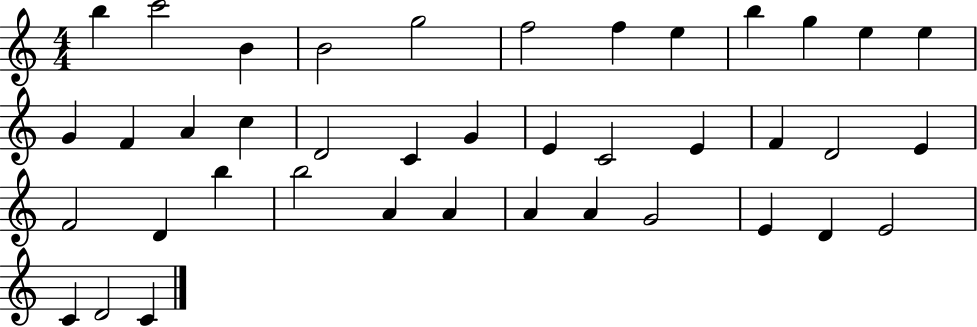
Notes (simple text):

B5/q C6/h B4/q B4/h G5/h F5/h F5/q E5/q B5/q G5/q E5/q E5/q G4/q F4/q A4/q C5/q D4/h C4/q G4/q E4/q C4/h E4/q F4/q D4/h E4/q F4/h D4/q B5/q B5/h A4/q A4/q A4/q A4/q G4/h E4/q D4/q E4/h C4/q D4/h C4/q